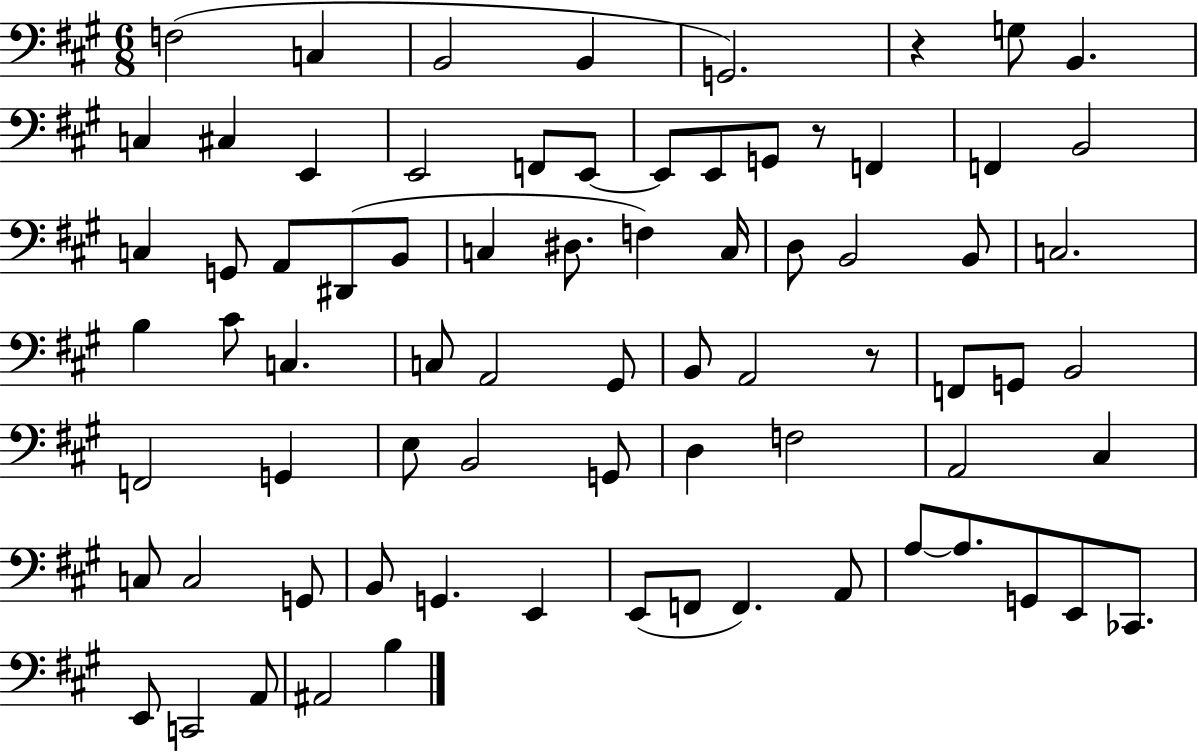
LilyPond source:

{
  \clef bass
  \numericTimeSignature
  \time 6/8
  \key a \major
  f2( c4 | b,2 b,4 | g,2.) | r4 g8 b,4. | \break c4 cis4 e,4 | e,2 f,8 e,8~ | e,8 e,8 g,8 r8 f,4 | f,4 b,2 | \break c4 g,8 a,8 dis,8( b,8 | c4 dis8. f4) c16 | d8 b,2 b,8 | c2. | \break b4 cis'8 c4. | c8 a,2 gis,8 | b,8 a,2 r8 | f,8 g,8 b,2 | \break f,2 g,4 | e8 b,2 g,8 | d4 f2 | a,2 cis4 | \break c8 c2 g,8 | b,8 g,4. e,4 | e,8( f,8 f,4.) a,8 | a8~ a8. g,8 e,8 ces,8. | \break e,8 c,2 a,8 | ais,2 b4 | \bar "|."
}